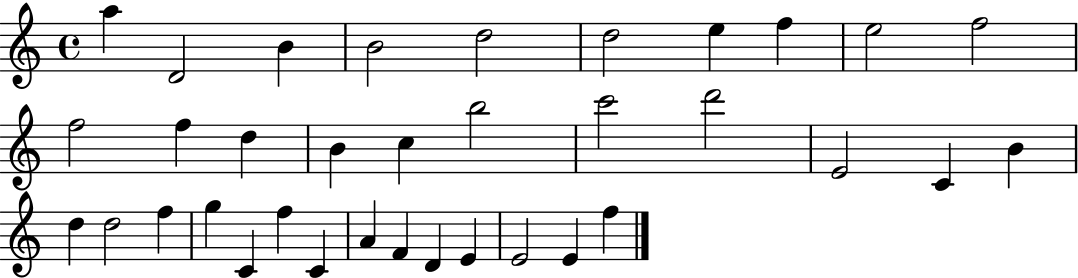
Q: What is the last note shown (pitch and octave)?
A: F5